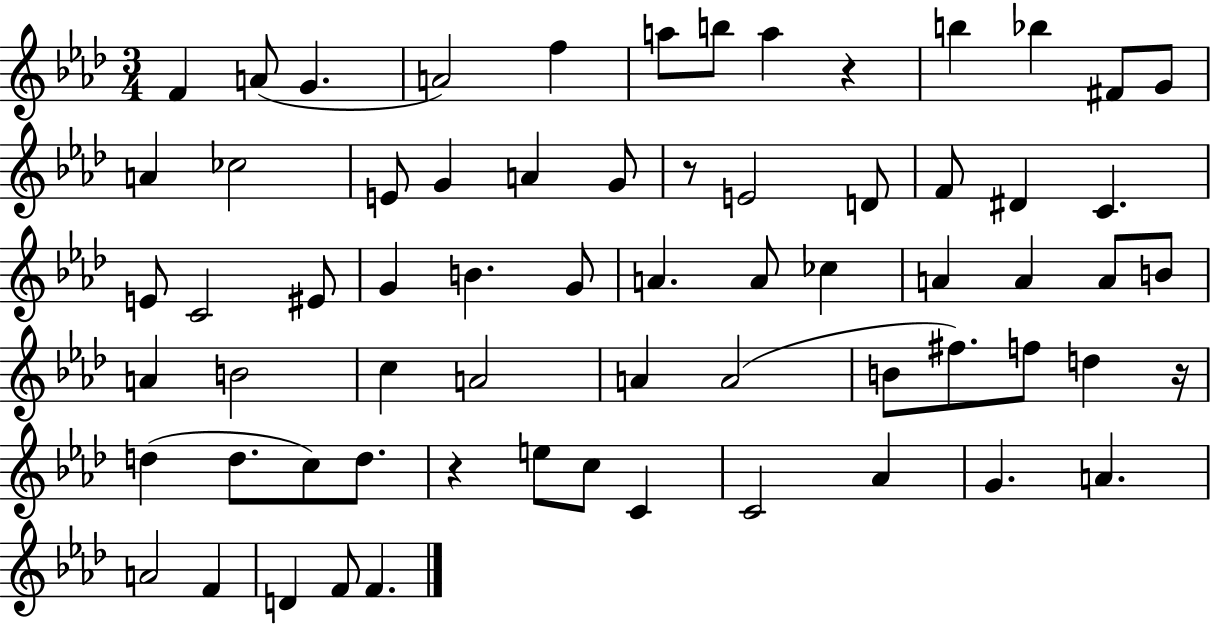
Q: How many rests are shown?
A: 4